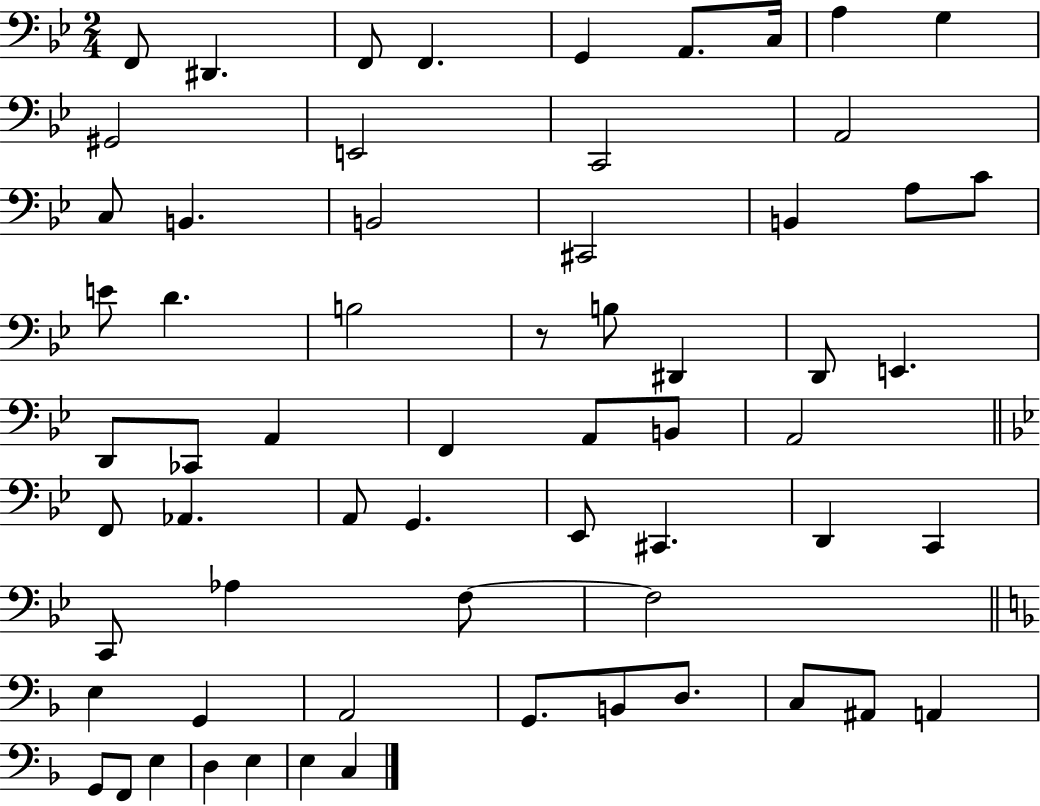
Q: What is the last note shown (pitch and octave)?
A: C3